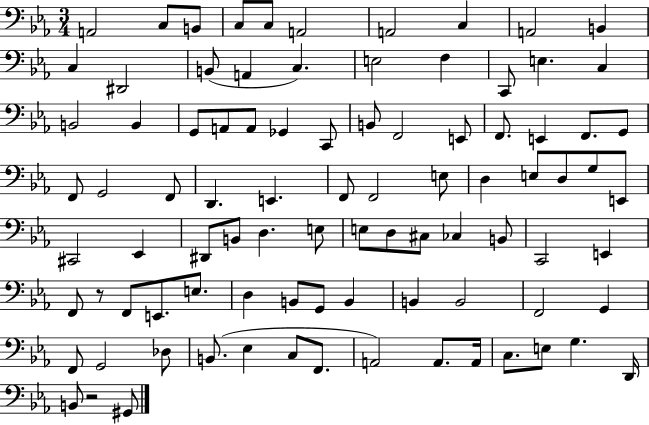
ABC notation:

X:1
T:
M:3/4
L:1/8
K:Eb clef=bass
=A,,4 C, =B,, | C, C, =A,,4 | =A,,4 C,2 | =A,,4 =B,,2 |
C,2 ^D,,4 | (=B,, =A,,2 C,3) | =E,4 F,2 | C,, =E,3 C,2 |
=B,,4 =B,,2 | G,, =A,, =A,, _G,,2 C,, | =B,, F,,4 =E,, | F,,3/2 =E,,2 F,,3/2 G,, |
F,, G,,4 F,, | D,,3 =E,,3 | F,, F,,4 =E, | D,2 =E, D, G, =E,, |
^C,,4 E,,2 | ^D,, =B,, =D,3 =E, | =E, D, ^C, _C,2 =B,, | C,,4 =E,,2 |
F,, z F,, =E,,3/2 =E,3/2 | D,2 =B,, G,, =B,,2 | =B,,2 =B,,4 | F,,4 G,,2 |
F,, G,,4 _D, | (=B,,3/2 E,2 C, F,,3/2 | =A,,4) =A,,3/2 =A,,/2 | C,3/2 =E, G,3 D,,/2 |
=B,, z4 ^G,, |]